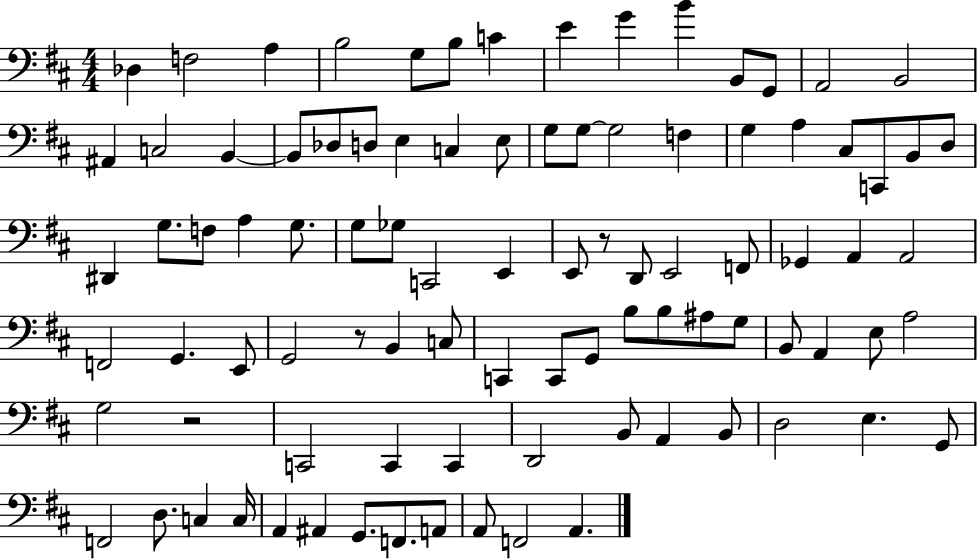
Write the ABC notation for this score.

X:1
T:
M:4/4
L:1/8
K:D clef=bass
_D,2 =F,4 A,2 | B,4 G, B, =C2 | E2 G2 B2 B,, G,, | A,,4 B,,4 |
^A,,2 =C,4 B,,2- | B,, _D, =D, E,2 =C,2 E, | G, G,- G,4 =F,2 | G,2 A,2 C, =C,, B,, D, |
^D,,2 G,3/2 =F, A,2 G,3/2 | G, _G, =C,,4 E,,2 | E,, z D,, E,,4 =F,, | _G,,2 A,,2 A,,4 |
=F,,4 G,,3 E,, | G,,4 z B,,2 =C, | =C,,2 =C,, G,, B, B, ^A, G, | B,, A,,2 E, A,4 |
G,4 z4 | =C,,4 =C,,2 =C,,2 | D,,4 B,, A,,2 B,, | D,4 E,3 G,, |
=F,,4 D,3/2 =C,2 =C,/2 | A,,2 ^A,,2 G,,3/2 =F,,3/2 =A,, | A,, =F,,4 A,,3 |]